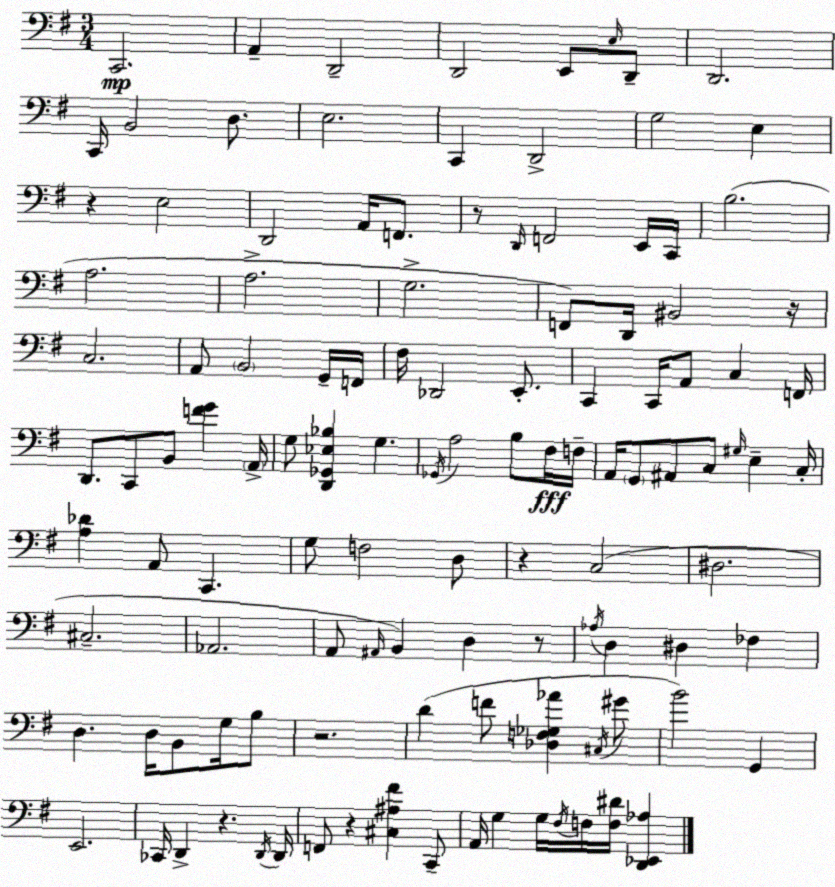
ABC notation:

X:1
T:
M:3/4
L:1/8
K:Em clef=bass
!mp!C,,6 | !tenuto!A,,2 !tenuto!D,,4 | D,,4 E,, {E,/2} !tenuto!D,, | D,,6 |
C,,/2 B,,4 D,3/2 | E,6 | C,,2 !accent!D,,4 | G,4 E,2 |
z2 E,4 | D,,4 A,,/2 =F,,3/2 | z {D,,/2} =F,,4 E,,/2 C,,/2 | (B,6 |
A,6 | !accent!A,6 | !accent!G,6 | =F,,) D,,/2 ^B,,4 z/2 |
C,6 | A,, B,,4 !tenuto!G,,/2 =F,,/2 | F,/2 _D,,4 .E,,3/2 | C,,2 C,,/2 A,, C,2 =F,,/2 |
D,,3/2 C,, B,, [=FG]2 !accent!A,,/2 | G, [D,,_G,,_E,_B,]2 =G,3 | {/_G,,/2} A,4 B, !fff!F,/2 !tenuto!=F,/2 | A,,/2 G,, ^A,, C, {^G,/2} !tenuto!E,2 .C,/2 |
[A,_D]2 A,, C,,3 | G, =F,4 D, | z2 (C,4 | ^D,6 |
!tenuto!^C,6 | _A,,6 | A,, {^A,,/2} B,,2) D,2 z | {/_A,/2} D,2 ^D,2 _F,2 |
D,3 D,/2 B,, G,/2 B, | z6 | (D2 =F [_D,=F,_G,_A]2 {/^C,/2} ^G | B4) G,,2 |
E,,6 | _C,,/2 !accent!D,,2 z3 {/D,,/2} D,,/2 | =F,, z2 [^C,^A,^F]2 !tenuto!=C,, | A,,/2 G,2 G,/2 {/F,/2} =F,/2 [=F,^D]/2 [=D,,_E,,_A,]2 |]